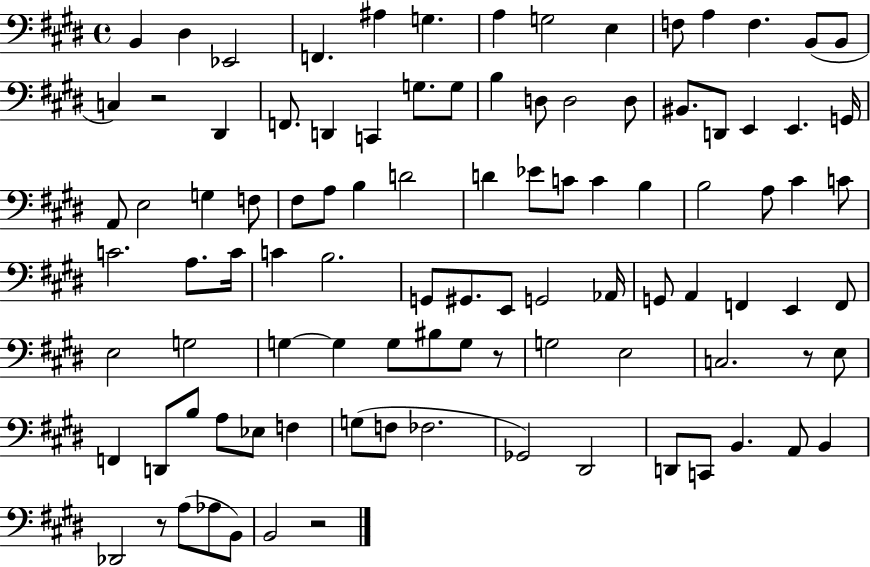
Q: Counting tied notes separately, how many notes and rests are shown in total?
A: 99